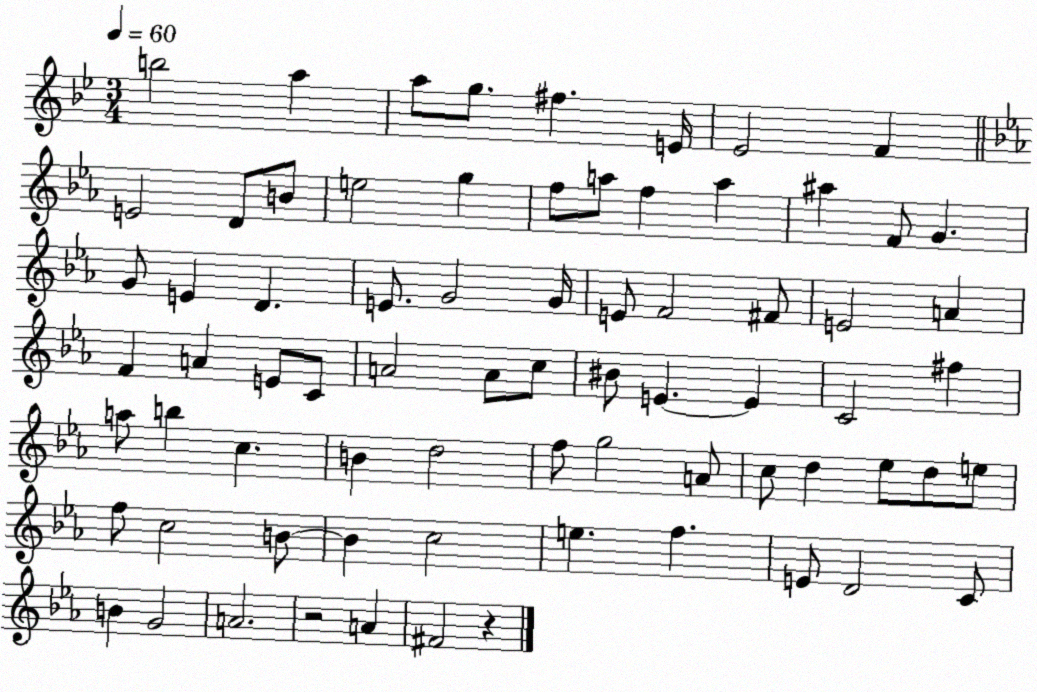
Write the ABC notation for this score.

X:1
T:
M:3/4
L:1/8
Q:1/4=60
K:Bb
=b4 a2 | a g3/2 ^f3 =E/2 | E4 F2 ||
K:Eb
=E4 D =B | =e4 g2 | f =a f2 =a2 | ^a2 F G3 |
G =E2 D3 | =E3/2 G4 G/2 | =E F4 ^F | =E4 =A2 |
F2 =A2 =E C | =A4 =A c | ^B =E3- =E2 | C4 ^f2 |
=a =b2 c3 | =B2 d4 | f g4 =A | c d2 e d =e |
f c4 =B- | =B2 c4 | =e3 f3 | =E D4 C |
=B2 G4 | =A6 | z4 =A2 | ^F4 z2 |]